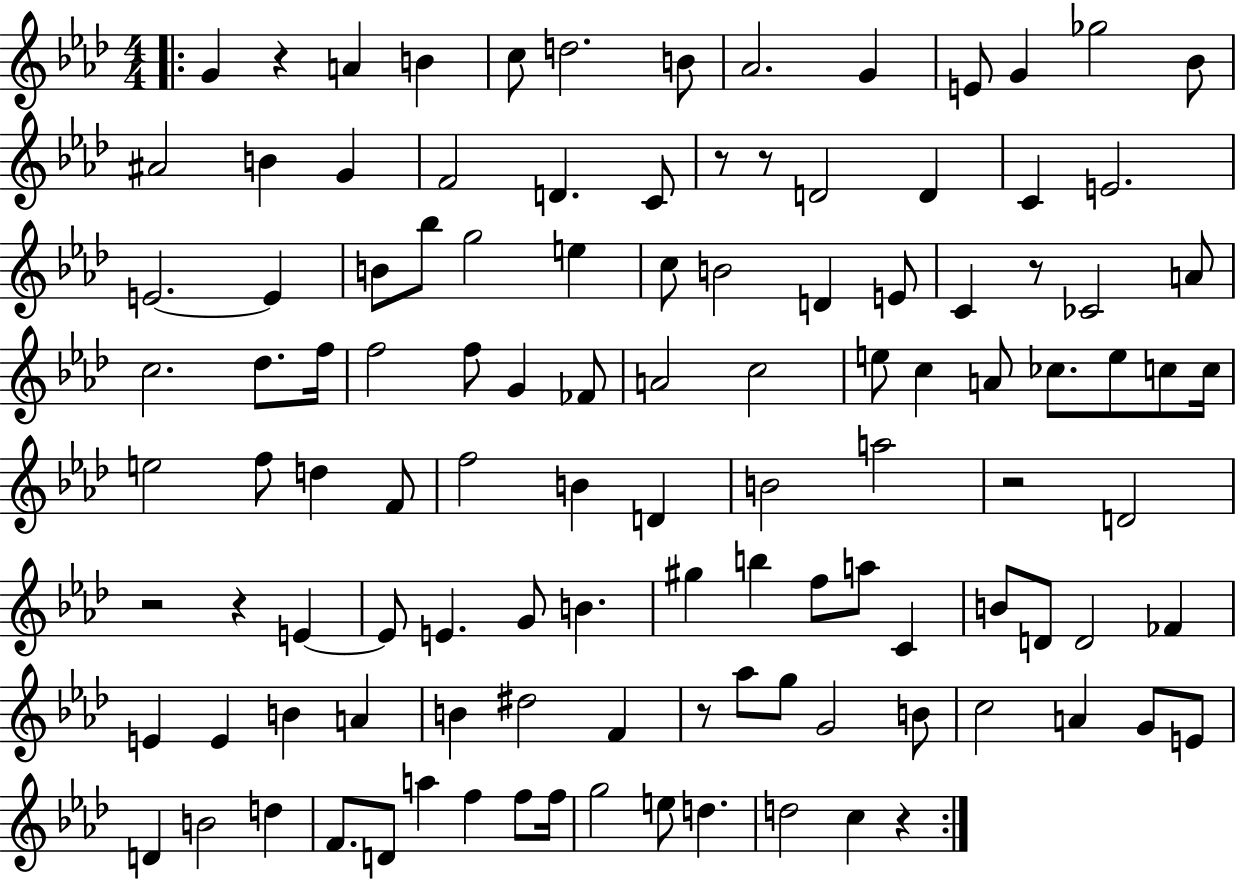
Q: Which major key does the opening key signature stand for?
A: Ab major